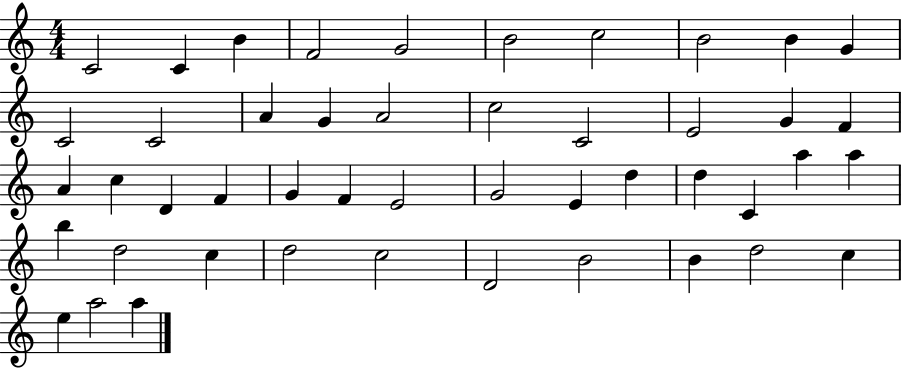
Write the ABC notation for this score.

X:1
T:
M:4/4
L:1/8
K:C
C4 C2 B2 | F4 G4 | B4 c4 | B4 B2 G2 |
C4 C4 | A2 G2 A4 | c4 C4 | E4 G2 F2 |
A2 c2 D2 F2 | G2 F2 E4 | G4 E2 d2 | d2 C2 a2 a2 |
b2 d4 c2 | d4 c4 | D4 B4 | B2 d4 c2 |
e2 a4 a2 |]